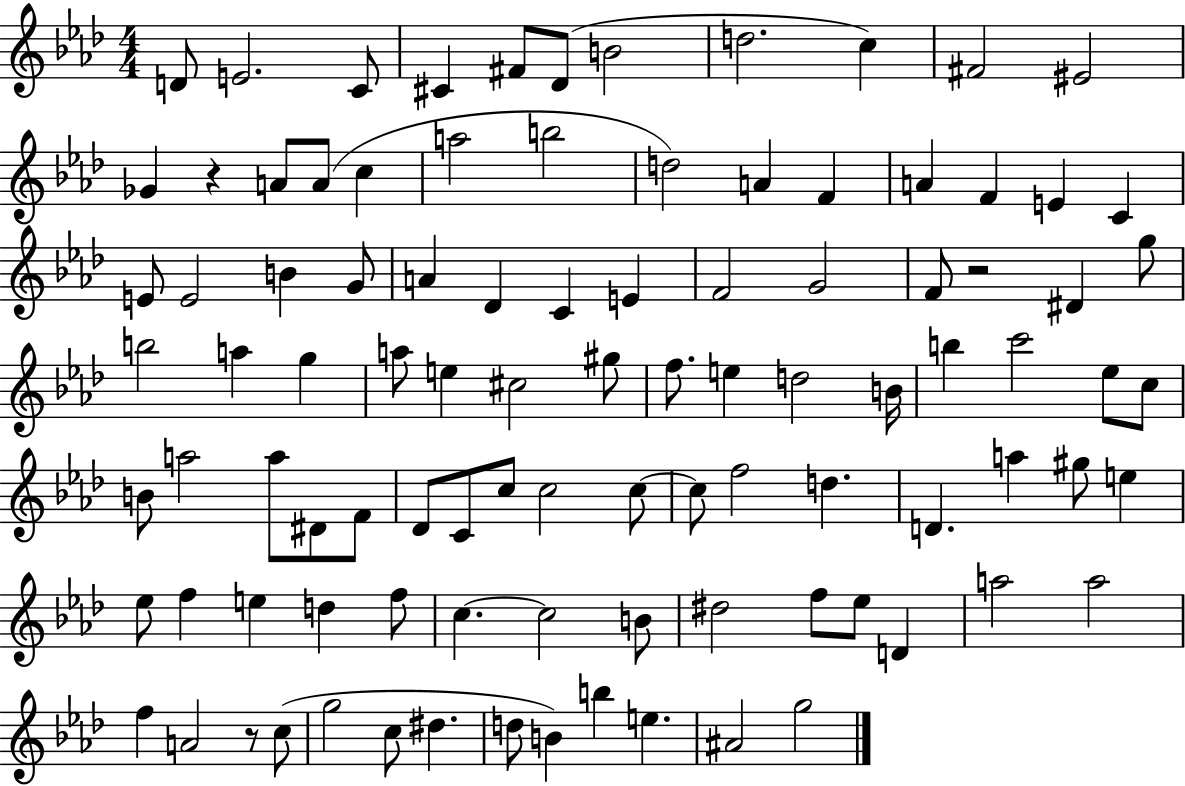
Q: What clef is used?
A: treble